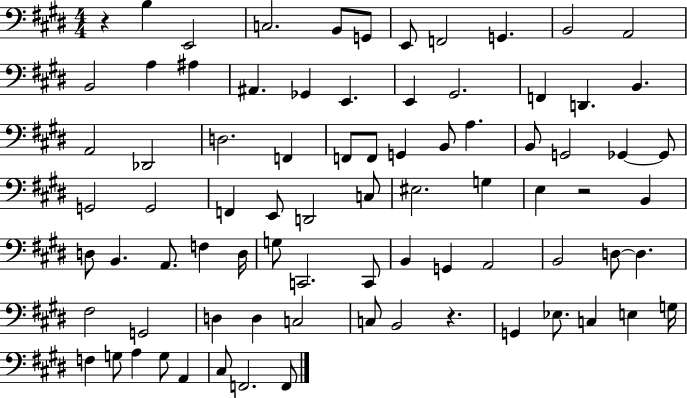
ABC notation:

X:1
T:
M:4/4
L:1/8
K:E clef=bass
z2 B,2 E,,4 | =C,6 B,, =G,, | E,, =F,,4 =G,,3 | B,,4 A,,4 |
B,,4 A,2 ^A,2 | ^A,,3 _G,,2 E,,3 | E,,2 G,,6 | =F,,2 =D,,3 B,,3 |
A,,4 _D,,4 | =D,6 =F,,2 | =F,, =F,, =G,,2 B,, A,3 | B,, =G,,4 _G,,2- _G,, |
=G,,4 =G,,4 | =F,,2 E,, =D,,4 =C, | ^E,6 =G,2 | E,2 z4 B,,2 |
=D, B,,3 A,,3/2 =F,2 =D,/2 | =G, =C,,6 =C,, | B,,2 =G,,2 A,,4 | B,,4 =D,- =D,3 |
F,4 =G,,4 | =D,2 =D,2 =C,4 | =C, B,,4 z3 | =G,,2 _E,3/2 =C,2 =E,2 =G,/2 |
=F,2 =G, A,2 =G, A,,2 | C, =F,,6 =F,, |]